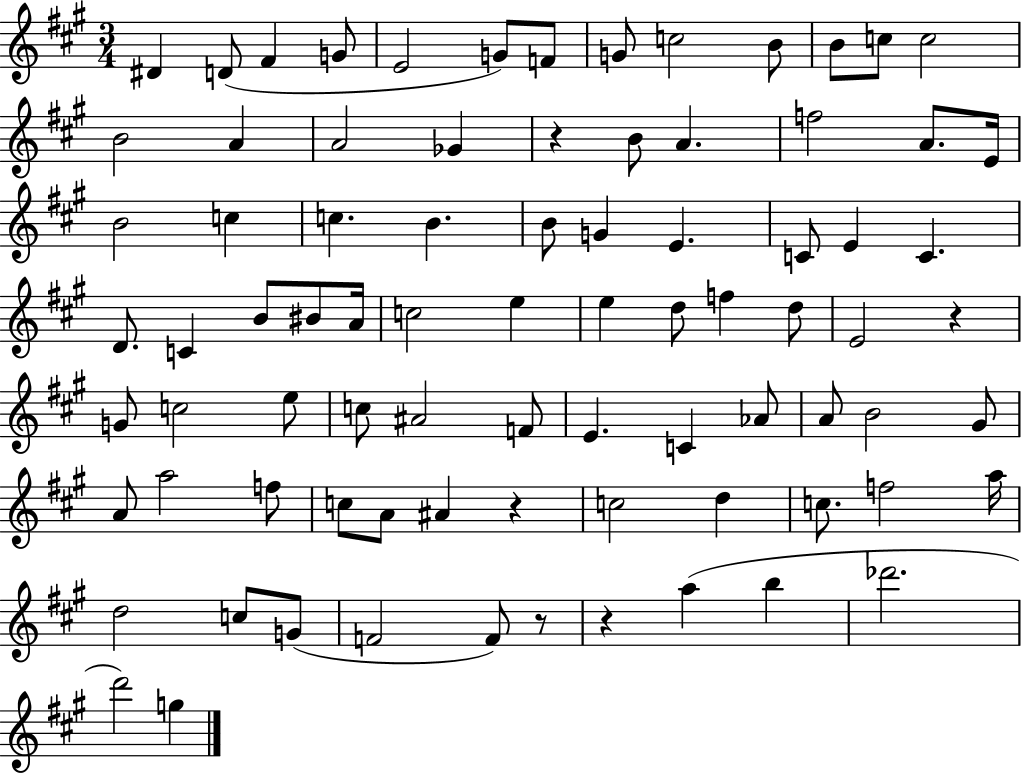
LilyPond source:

{
  \clef treble
  \numericTimeSignature
  \time 3/4
  \key a \major
  dis'4 d'8( fis'4 g'8 | e'2 g'8) f'8 | g'8 c''2 b'8 | b'8 c''8 c''2 | \break b'2 a'4 | a'2 ges'4 | r4 b'8 a'4. | f''2 a'8. e'16 | \break b'2 c''4 | c''4. b'4. | b'8 g'4 e'4. | c'8 e'4 c'4. | \break d'8. c'4 b'8 bis'8 a'16 | c''2 e''4 | e''4 d''8 f''4 d''8 | e'2 r4 | \break g'8 c''2 e''8 | c''8 ais'2 f'8 | e'4. c'4 aes'8 | a'8 b'2 gis'8 | \break a'8 a''2 f''8 | c''8 a'8 ais'4 r4 | c''2 d''4 | c''8. f''2 a''16 | \break d''2 c''8 g'8( | f'2 f'8) r8 | r4 a''4( b''4 | des'''2. | \break d'''2) g''4 | \bar "|."
}